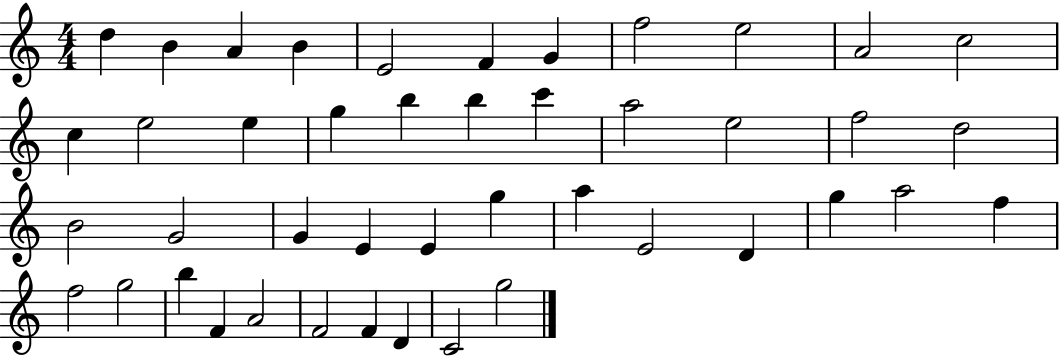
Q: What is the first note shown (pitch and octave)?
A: D5